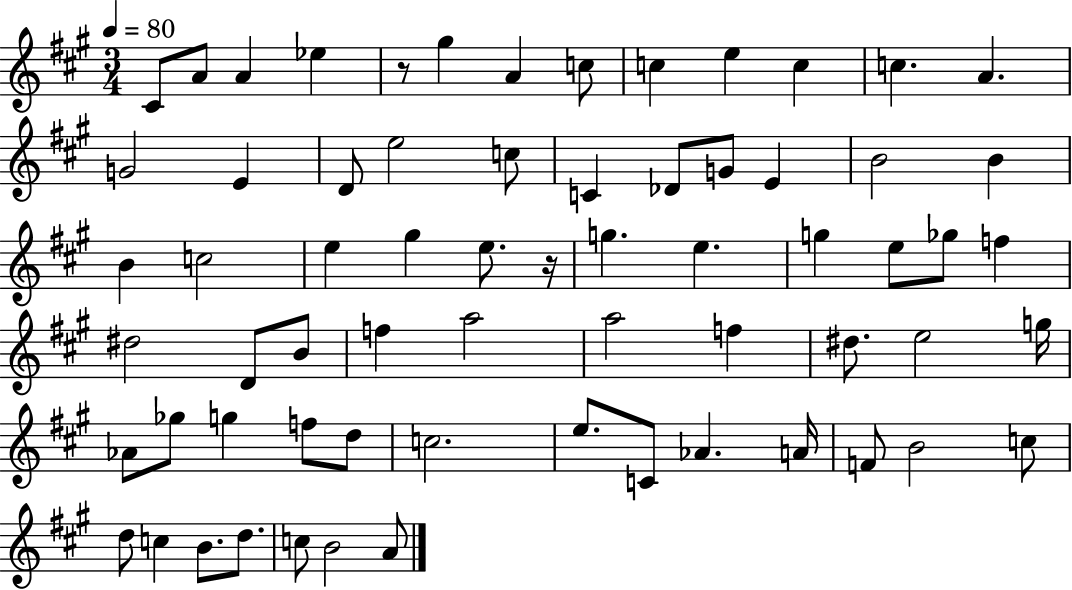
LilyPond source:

{
  \clef treble
  \numericTimeSignature
  \time 3/4
  \key a \major
  \tempo 4 = 80
  cis'8 a'8 a'4 ees''4 | r8 gis''4 a'4 c''8 | c''4 e''4 c''4 | c''4. a'4. | \break g'2 e'4 | d'8 e''2 c''8 | c'4 des'8 g'8 e'4 | b'2 b'4 | \break b'4 c''2 | e''4 gis''4 e''8. r16 | g''4. e''4. | g''4 e''8 ges''8 f''4 | \break dis''2 d'8 b'8 | f''4 a''2 | a''2 f''4 | dis''8. e''2 g''16 | \break aes'8 ges''8 g''4 f''8 d''8 | c''2. | e''8. c'8 aes'4. a'16 | f'8 b'2 c''8 | \break d''8 c''4 b'8. d''8. | c''8 b'2 a'8 | \bar "|."
}